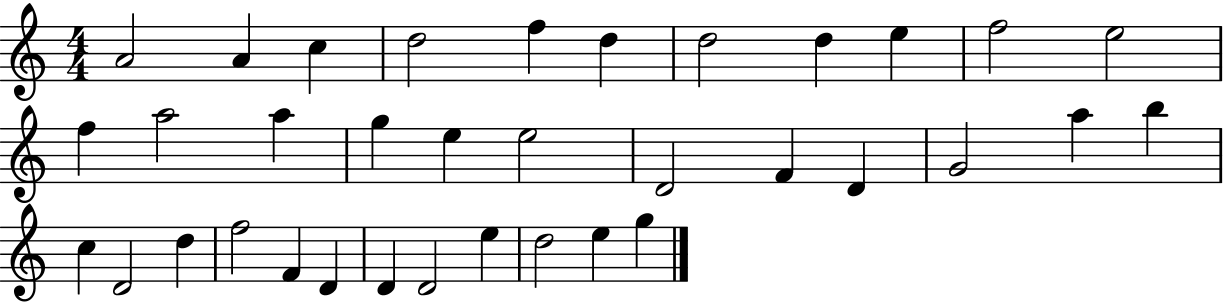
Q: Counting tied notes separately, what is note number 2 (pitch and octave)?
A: A4